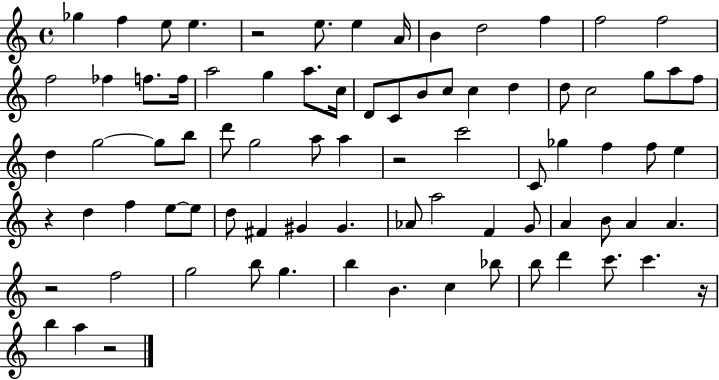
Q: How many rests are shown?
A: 6